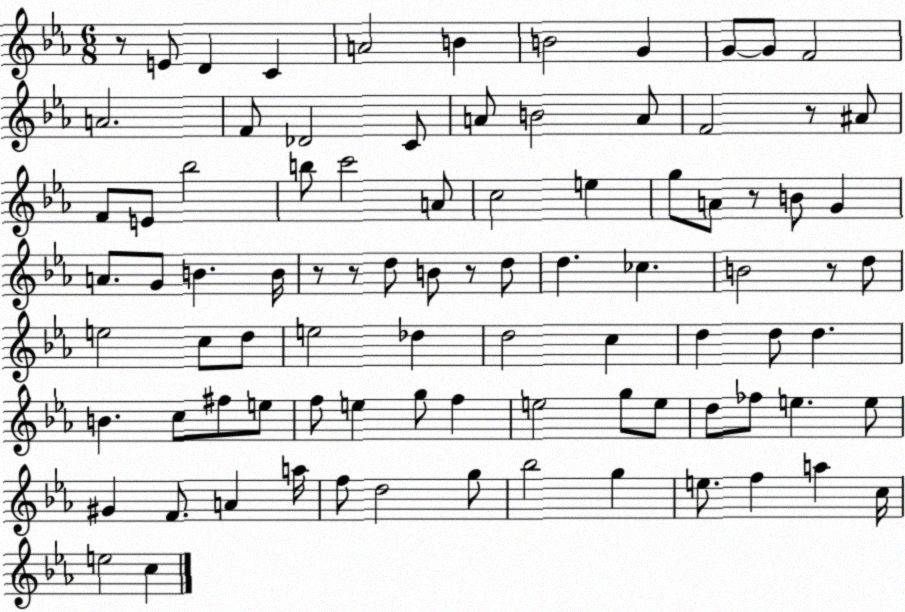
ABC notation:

X:1
T:
M:6/8
L:1/8
K:Eb
z =E D2 C2 | =A4 =B2 | =B4 G2 | G- G F4 |
=A6 | F _D4 C | =A =B4 =A | F4 z ^A |
F =E b4 | =b c'4 =A | c4 =e2 | g =A z =B G2 |
=A3/2 G =B3 =B/2 | z z d =B z d | d3 _c3 | =B4 z d |
=e4 c d | =e4 _d2 | d4 c2 | d2 d d3 |
=B3 c ^f =e | f =e2 g f2 | =e4 g =e | d _f =e3 =e |
^G2 F3/2 =A2 =a/2 | f d4 g | b4 g2 | =e3/2 f2 =a2 c/2 |
=e4 c2 |]